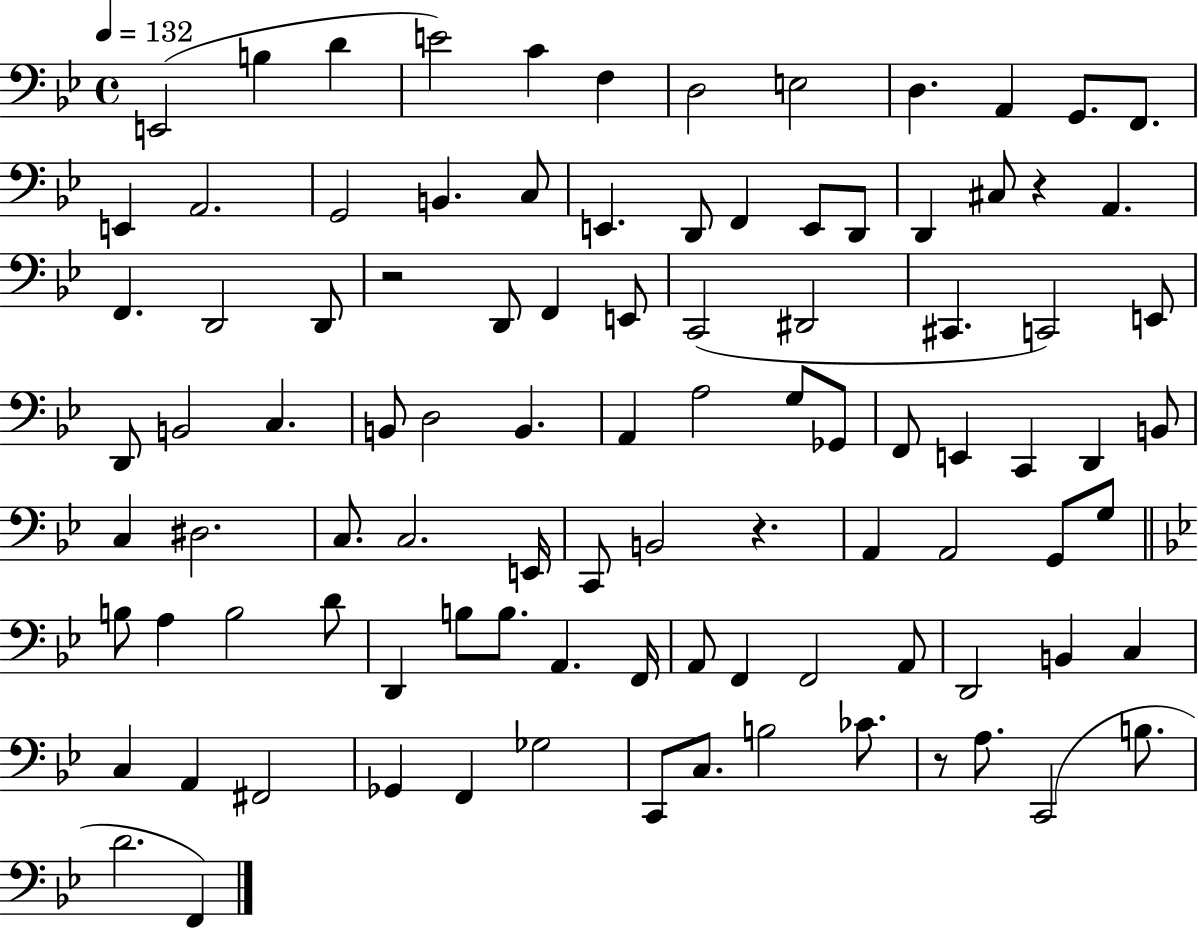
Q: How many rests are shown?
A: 4